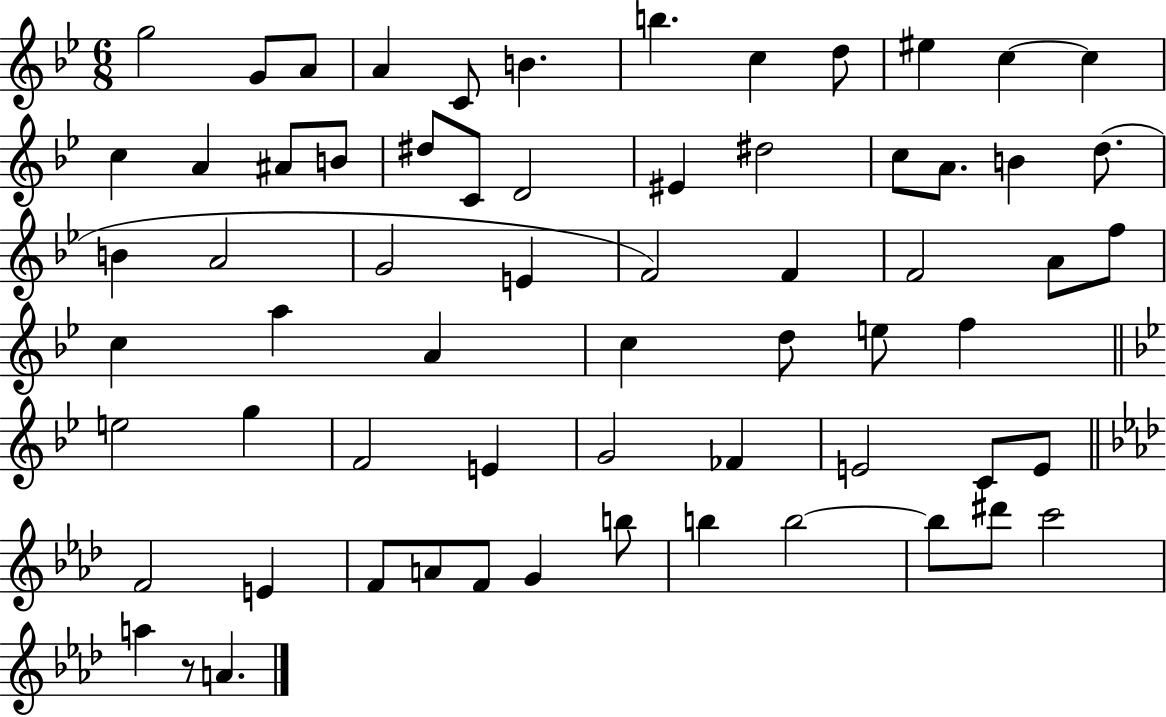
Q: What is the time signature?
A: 6/8